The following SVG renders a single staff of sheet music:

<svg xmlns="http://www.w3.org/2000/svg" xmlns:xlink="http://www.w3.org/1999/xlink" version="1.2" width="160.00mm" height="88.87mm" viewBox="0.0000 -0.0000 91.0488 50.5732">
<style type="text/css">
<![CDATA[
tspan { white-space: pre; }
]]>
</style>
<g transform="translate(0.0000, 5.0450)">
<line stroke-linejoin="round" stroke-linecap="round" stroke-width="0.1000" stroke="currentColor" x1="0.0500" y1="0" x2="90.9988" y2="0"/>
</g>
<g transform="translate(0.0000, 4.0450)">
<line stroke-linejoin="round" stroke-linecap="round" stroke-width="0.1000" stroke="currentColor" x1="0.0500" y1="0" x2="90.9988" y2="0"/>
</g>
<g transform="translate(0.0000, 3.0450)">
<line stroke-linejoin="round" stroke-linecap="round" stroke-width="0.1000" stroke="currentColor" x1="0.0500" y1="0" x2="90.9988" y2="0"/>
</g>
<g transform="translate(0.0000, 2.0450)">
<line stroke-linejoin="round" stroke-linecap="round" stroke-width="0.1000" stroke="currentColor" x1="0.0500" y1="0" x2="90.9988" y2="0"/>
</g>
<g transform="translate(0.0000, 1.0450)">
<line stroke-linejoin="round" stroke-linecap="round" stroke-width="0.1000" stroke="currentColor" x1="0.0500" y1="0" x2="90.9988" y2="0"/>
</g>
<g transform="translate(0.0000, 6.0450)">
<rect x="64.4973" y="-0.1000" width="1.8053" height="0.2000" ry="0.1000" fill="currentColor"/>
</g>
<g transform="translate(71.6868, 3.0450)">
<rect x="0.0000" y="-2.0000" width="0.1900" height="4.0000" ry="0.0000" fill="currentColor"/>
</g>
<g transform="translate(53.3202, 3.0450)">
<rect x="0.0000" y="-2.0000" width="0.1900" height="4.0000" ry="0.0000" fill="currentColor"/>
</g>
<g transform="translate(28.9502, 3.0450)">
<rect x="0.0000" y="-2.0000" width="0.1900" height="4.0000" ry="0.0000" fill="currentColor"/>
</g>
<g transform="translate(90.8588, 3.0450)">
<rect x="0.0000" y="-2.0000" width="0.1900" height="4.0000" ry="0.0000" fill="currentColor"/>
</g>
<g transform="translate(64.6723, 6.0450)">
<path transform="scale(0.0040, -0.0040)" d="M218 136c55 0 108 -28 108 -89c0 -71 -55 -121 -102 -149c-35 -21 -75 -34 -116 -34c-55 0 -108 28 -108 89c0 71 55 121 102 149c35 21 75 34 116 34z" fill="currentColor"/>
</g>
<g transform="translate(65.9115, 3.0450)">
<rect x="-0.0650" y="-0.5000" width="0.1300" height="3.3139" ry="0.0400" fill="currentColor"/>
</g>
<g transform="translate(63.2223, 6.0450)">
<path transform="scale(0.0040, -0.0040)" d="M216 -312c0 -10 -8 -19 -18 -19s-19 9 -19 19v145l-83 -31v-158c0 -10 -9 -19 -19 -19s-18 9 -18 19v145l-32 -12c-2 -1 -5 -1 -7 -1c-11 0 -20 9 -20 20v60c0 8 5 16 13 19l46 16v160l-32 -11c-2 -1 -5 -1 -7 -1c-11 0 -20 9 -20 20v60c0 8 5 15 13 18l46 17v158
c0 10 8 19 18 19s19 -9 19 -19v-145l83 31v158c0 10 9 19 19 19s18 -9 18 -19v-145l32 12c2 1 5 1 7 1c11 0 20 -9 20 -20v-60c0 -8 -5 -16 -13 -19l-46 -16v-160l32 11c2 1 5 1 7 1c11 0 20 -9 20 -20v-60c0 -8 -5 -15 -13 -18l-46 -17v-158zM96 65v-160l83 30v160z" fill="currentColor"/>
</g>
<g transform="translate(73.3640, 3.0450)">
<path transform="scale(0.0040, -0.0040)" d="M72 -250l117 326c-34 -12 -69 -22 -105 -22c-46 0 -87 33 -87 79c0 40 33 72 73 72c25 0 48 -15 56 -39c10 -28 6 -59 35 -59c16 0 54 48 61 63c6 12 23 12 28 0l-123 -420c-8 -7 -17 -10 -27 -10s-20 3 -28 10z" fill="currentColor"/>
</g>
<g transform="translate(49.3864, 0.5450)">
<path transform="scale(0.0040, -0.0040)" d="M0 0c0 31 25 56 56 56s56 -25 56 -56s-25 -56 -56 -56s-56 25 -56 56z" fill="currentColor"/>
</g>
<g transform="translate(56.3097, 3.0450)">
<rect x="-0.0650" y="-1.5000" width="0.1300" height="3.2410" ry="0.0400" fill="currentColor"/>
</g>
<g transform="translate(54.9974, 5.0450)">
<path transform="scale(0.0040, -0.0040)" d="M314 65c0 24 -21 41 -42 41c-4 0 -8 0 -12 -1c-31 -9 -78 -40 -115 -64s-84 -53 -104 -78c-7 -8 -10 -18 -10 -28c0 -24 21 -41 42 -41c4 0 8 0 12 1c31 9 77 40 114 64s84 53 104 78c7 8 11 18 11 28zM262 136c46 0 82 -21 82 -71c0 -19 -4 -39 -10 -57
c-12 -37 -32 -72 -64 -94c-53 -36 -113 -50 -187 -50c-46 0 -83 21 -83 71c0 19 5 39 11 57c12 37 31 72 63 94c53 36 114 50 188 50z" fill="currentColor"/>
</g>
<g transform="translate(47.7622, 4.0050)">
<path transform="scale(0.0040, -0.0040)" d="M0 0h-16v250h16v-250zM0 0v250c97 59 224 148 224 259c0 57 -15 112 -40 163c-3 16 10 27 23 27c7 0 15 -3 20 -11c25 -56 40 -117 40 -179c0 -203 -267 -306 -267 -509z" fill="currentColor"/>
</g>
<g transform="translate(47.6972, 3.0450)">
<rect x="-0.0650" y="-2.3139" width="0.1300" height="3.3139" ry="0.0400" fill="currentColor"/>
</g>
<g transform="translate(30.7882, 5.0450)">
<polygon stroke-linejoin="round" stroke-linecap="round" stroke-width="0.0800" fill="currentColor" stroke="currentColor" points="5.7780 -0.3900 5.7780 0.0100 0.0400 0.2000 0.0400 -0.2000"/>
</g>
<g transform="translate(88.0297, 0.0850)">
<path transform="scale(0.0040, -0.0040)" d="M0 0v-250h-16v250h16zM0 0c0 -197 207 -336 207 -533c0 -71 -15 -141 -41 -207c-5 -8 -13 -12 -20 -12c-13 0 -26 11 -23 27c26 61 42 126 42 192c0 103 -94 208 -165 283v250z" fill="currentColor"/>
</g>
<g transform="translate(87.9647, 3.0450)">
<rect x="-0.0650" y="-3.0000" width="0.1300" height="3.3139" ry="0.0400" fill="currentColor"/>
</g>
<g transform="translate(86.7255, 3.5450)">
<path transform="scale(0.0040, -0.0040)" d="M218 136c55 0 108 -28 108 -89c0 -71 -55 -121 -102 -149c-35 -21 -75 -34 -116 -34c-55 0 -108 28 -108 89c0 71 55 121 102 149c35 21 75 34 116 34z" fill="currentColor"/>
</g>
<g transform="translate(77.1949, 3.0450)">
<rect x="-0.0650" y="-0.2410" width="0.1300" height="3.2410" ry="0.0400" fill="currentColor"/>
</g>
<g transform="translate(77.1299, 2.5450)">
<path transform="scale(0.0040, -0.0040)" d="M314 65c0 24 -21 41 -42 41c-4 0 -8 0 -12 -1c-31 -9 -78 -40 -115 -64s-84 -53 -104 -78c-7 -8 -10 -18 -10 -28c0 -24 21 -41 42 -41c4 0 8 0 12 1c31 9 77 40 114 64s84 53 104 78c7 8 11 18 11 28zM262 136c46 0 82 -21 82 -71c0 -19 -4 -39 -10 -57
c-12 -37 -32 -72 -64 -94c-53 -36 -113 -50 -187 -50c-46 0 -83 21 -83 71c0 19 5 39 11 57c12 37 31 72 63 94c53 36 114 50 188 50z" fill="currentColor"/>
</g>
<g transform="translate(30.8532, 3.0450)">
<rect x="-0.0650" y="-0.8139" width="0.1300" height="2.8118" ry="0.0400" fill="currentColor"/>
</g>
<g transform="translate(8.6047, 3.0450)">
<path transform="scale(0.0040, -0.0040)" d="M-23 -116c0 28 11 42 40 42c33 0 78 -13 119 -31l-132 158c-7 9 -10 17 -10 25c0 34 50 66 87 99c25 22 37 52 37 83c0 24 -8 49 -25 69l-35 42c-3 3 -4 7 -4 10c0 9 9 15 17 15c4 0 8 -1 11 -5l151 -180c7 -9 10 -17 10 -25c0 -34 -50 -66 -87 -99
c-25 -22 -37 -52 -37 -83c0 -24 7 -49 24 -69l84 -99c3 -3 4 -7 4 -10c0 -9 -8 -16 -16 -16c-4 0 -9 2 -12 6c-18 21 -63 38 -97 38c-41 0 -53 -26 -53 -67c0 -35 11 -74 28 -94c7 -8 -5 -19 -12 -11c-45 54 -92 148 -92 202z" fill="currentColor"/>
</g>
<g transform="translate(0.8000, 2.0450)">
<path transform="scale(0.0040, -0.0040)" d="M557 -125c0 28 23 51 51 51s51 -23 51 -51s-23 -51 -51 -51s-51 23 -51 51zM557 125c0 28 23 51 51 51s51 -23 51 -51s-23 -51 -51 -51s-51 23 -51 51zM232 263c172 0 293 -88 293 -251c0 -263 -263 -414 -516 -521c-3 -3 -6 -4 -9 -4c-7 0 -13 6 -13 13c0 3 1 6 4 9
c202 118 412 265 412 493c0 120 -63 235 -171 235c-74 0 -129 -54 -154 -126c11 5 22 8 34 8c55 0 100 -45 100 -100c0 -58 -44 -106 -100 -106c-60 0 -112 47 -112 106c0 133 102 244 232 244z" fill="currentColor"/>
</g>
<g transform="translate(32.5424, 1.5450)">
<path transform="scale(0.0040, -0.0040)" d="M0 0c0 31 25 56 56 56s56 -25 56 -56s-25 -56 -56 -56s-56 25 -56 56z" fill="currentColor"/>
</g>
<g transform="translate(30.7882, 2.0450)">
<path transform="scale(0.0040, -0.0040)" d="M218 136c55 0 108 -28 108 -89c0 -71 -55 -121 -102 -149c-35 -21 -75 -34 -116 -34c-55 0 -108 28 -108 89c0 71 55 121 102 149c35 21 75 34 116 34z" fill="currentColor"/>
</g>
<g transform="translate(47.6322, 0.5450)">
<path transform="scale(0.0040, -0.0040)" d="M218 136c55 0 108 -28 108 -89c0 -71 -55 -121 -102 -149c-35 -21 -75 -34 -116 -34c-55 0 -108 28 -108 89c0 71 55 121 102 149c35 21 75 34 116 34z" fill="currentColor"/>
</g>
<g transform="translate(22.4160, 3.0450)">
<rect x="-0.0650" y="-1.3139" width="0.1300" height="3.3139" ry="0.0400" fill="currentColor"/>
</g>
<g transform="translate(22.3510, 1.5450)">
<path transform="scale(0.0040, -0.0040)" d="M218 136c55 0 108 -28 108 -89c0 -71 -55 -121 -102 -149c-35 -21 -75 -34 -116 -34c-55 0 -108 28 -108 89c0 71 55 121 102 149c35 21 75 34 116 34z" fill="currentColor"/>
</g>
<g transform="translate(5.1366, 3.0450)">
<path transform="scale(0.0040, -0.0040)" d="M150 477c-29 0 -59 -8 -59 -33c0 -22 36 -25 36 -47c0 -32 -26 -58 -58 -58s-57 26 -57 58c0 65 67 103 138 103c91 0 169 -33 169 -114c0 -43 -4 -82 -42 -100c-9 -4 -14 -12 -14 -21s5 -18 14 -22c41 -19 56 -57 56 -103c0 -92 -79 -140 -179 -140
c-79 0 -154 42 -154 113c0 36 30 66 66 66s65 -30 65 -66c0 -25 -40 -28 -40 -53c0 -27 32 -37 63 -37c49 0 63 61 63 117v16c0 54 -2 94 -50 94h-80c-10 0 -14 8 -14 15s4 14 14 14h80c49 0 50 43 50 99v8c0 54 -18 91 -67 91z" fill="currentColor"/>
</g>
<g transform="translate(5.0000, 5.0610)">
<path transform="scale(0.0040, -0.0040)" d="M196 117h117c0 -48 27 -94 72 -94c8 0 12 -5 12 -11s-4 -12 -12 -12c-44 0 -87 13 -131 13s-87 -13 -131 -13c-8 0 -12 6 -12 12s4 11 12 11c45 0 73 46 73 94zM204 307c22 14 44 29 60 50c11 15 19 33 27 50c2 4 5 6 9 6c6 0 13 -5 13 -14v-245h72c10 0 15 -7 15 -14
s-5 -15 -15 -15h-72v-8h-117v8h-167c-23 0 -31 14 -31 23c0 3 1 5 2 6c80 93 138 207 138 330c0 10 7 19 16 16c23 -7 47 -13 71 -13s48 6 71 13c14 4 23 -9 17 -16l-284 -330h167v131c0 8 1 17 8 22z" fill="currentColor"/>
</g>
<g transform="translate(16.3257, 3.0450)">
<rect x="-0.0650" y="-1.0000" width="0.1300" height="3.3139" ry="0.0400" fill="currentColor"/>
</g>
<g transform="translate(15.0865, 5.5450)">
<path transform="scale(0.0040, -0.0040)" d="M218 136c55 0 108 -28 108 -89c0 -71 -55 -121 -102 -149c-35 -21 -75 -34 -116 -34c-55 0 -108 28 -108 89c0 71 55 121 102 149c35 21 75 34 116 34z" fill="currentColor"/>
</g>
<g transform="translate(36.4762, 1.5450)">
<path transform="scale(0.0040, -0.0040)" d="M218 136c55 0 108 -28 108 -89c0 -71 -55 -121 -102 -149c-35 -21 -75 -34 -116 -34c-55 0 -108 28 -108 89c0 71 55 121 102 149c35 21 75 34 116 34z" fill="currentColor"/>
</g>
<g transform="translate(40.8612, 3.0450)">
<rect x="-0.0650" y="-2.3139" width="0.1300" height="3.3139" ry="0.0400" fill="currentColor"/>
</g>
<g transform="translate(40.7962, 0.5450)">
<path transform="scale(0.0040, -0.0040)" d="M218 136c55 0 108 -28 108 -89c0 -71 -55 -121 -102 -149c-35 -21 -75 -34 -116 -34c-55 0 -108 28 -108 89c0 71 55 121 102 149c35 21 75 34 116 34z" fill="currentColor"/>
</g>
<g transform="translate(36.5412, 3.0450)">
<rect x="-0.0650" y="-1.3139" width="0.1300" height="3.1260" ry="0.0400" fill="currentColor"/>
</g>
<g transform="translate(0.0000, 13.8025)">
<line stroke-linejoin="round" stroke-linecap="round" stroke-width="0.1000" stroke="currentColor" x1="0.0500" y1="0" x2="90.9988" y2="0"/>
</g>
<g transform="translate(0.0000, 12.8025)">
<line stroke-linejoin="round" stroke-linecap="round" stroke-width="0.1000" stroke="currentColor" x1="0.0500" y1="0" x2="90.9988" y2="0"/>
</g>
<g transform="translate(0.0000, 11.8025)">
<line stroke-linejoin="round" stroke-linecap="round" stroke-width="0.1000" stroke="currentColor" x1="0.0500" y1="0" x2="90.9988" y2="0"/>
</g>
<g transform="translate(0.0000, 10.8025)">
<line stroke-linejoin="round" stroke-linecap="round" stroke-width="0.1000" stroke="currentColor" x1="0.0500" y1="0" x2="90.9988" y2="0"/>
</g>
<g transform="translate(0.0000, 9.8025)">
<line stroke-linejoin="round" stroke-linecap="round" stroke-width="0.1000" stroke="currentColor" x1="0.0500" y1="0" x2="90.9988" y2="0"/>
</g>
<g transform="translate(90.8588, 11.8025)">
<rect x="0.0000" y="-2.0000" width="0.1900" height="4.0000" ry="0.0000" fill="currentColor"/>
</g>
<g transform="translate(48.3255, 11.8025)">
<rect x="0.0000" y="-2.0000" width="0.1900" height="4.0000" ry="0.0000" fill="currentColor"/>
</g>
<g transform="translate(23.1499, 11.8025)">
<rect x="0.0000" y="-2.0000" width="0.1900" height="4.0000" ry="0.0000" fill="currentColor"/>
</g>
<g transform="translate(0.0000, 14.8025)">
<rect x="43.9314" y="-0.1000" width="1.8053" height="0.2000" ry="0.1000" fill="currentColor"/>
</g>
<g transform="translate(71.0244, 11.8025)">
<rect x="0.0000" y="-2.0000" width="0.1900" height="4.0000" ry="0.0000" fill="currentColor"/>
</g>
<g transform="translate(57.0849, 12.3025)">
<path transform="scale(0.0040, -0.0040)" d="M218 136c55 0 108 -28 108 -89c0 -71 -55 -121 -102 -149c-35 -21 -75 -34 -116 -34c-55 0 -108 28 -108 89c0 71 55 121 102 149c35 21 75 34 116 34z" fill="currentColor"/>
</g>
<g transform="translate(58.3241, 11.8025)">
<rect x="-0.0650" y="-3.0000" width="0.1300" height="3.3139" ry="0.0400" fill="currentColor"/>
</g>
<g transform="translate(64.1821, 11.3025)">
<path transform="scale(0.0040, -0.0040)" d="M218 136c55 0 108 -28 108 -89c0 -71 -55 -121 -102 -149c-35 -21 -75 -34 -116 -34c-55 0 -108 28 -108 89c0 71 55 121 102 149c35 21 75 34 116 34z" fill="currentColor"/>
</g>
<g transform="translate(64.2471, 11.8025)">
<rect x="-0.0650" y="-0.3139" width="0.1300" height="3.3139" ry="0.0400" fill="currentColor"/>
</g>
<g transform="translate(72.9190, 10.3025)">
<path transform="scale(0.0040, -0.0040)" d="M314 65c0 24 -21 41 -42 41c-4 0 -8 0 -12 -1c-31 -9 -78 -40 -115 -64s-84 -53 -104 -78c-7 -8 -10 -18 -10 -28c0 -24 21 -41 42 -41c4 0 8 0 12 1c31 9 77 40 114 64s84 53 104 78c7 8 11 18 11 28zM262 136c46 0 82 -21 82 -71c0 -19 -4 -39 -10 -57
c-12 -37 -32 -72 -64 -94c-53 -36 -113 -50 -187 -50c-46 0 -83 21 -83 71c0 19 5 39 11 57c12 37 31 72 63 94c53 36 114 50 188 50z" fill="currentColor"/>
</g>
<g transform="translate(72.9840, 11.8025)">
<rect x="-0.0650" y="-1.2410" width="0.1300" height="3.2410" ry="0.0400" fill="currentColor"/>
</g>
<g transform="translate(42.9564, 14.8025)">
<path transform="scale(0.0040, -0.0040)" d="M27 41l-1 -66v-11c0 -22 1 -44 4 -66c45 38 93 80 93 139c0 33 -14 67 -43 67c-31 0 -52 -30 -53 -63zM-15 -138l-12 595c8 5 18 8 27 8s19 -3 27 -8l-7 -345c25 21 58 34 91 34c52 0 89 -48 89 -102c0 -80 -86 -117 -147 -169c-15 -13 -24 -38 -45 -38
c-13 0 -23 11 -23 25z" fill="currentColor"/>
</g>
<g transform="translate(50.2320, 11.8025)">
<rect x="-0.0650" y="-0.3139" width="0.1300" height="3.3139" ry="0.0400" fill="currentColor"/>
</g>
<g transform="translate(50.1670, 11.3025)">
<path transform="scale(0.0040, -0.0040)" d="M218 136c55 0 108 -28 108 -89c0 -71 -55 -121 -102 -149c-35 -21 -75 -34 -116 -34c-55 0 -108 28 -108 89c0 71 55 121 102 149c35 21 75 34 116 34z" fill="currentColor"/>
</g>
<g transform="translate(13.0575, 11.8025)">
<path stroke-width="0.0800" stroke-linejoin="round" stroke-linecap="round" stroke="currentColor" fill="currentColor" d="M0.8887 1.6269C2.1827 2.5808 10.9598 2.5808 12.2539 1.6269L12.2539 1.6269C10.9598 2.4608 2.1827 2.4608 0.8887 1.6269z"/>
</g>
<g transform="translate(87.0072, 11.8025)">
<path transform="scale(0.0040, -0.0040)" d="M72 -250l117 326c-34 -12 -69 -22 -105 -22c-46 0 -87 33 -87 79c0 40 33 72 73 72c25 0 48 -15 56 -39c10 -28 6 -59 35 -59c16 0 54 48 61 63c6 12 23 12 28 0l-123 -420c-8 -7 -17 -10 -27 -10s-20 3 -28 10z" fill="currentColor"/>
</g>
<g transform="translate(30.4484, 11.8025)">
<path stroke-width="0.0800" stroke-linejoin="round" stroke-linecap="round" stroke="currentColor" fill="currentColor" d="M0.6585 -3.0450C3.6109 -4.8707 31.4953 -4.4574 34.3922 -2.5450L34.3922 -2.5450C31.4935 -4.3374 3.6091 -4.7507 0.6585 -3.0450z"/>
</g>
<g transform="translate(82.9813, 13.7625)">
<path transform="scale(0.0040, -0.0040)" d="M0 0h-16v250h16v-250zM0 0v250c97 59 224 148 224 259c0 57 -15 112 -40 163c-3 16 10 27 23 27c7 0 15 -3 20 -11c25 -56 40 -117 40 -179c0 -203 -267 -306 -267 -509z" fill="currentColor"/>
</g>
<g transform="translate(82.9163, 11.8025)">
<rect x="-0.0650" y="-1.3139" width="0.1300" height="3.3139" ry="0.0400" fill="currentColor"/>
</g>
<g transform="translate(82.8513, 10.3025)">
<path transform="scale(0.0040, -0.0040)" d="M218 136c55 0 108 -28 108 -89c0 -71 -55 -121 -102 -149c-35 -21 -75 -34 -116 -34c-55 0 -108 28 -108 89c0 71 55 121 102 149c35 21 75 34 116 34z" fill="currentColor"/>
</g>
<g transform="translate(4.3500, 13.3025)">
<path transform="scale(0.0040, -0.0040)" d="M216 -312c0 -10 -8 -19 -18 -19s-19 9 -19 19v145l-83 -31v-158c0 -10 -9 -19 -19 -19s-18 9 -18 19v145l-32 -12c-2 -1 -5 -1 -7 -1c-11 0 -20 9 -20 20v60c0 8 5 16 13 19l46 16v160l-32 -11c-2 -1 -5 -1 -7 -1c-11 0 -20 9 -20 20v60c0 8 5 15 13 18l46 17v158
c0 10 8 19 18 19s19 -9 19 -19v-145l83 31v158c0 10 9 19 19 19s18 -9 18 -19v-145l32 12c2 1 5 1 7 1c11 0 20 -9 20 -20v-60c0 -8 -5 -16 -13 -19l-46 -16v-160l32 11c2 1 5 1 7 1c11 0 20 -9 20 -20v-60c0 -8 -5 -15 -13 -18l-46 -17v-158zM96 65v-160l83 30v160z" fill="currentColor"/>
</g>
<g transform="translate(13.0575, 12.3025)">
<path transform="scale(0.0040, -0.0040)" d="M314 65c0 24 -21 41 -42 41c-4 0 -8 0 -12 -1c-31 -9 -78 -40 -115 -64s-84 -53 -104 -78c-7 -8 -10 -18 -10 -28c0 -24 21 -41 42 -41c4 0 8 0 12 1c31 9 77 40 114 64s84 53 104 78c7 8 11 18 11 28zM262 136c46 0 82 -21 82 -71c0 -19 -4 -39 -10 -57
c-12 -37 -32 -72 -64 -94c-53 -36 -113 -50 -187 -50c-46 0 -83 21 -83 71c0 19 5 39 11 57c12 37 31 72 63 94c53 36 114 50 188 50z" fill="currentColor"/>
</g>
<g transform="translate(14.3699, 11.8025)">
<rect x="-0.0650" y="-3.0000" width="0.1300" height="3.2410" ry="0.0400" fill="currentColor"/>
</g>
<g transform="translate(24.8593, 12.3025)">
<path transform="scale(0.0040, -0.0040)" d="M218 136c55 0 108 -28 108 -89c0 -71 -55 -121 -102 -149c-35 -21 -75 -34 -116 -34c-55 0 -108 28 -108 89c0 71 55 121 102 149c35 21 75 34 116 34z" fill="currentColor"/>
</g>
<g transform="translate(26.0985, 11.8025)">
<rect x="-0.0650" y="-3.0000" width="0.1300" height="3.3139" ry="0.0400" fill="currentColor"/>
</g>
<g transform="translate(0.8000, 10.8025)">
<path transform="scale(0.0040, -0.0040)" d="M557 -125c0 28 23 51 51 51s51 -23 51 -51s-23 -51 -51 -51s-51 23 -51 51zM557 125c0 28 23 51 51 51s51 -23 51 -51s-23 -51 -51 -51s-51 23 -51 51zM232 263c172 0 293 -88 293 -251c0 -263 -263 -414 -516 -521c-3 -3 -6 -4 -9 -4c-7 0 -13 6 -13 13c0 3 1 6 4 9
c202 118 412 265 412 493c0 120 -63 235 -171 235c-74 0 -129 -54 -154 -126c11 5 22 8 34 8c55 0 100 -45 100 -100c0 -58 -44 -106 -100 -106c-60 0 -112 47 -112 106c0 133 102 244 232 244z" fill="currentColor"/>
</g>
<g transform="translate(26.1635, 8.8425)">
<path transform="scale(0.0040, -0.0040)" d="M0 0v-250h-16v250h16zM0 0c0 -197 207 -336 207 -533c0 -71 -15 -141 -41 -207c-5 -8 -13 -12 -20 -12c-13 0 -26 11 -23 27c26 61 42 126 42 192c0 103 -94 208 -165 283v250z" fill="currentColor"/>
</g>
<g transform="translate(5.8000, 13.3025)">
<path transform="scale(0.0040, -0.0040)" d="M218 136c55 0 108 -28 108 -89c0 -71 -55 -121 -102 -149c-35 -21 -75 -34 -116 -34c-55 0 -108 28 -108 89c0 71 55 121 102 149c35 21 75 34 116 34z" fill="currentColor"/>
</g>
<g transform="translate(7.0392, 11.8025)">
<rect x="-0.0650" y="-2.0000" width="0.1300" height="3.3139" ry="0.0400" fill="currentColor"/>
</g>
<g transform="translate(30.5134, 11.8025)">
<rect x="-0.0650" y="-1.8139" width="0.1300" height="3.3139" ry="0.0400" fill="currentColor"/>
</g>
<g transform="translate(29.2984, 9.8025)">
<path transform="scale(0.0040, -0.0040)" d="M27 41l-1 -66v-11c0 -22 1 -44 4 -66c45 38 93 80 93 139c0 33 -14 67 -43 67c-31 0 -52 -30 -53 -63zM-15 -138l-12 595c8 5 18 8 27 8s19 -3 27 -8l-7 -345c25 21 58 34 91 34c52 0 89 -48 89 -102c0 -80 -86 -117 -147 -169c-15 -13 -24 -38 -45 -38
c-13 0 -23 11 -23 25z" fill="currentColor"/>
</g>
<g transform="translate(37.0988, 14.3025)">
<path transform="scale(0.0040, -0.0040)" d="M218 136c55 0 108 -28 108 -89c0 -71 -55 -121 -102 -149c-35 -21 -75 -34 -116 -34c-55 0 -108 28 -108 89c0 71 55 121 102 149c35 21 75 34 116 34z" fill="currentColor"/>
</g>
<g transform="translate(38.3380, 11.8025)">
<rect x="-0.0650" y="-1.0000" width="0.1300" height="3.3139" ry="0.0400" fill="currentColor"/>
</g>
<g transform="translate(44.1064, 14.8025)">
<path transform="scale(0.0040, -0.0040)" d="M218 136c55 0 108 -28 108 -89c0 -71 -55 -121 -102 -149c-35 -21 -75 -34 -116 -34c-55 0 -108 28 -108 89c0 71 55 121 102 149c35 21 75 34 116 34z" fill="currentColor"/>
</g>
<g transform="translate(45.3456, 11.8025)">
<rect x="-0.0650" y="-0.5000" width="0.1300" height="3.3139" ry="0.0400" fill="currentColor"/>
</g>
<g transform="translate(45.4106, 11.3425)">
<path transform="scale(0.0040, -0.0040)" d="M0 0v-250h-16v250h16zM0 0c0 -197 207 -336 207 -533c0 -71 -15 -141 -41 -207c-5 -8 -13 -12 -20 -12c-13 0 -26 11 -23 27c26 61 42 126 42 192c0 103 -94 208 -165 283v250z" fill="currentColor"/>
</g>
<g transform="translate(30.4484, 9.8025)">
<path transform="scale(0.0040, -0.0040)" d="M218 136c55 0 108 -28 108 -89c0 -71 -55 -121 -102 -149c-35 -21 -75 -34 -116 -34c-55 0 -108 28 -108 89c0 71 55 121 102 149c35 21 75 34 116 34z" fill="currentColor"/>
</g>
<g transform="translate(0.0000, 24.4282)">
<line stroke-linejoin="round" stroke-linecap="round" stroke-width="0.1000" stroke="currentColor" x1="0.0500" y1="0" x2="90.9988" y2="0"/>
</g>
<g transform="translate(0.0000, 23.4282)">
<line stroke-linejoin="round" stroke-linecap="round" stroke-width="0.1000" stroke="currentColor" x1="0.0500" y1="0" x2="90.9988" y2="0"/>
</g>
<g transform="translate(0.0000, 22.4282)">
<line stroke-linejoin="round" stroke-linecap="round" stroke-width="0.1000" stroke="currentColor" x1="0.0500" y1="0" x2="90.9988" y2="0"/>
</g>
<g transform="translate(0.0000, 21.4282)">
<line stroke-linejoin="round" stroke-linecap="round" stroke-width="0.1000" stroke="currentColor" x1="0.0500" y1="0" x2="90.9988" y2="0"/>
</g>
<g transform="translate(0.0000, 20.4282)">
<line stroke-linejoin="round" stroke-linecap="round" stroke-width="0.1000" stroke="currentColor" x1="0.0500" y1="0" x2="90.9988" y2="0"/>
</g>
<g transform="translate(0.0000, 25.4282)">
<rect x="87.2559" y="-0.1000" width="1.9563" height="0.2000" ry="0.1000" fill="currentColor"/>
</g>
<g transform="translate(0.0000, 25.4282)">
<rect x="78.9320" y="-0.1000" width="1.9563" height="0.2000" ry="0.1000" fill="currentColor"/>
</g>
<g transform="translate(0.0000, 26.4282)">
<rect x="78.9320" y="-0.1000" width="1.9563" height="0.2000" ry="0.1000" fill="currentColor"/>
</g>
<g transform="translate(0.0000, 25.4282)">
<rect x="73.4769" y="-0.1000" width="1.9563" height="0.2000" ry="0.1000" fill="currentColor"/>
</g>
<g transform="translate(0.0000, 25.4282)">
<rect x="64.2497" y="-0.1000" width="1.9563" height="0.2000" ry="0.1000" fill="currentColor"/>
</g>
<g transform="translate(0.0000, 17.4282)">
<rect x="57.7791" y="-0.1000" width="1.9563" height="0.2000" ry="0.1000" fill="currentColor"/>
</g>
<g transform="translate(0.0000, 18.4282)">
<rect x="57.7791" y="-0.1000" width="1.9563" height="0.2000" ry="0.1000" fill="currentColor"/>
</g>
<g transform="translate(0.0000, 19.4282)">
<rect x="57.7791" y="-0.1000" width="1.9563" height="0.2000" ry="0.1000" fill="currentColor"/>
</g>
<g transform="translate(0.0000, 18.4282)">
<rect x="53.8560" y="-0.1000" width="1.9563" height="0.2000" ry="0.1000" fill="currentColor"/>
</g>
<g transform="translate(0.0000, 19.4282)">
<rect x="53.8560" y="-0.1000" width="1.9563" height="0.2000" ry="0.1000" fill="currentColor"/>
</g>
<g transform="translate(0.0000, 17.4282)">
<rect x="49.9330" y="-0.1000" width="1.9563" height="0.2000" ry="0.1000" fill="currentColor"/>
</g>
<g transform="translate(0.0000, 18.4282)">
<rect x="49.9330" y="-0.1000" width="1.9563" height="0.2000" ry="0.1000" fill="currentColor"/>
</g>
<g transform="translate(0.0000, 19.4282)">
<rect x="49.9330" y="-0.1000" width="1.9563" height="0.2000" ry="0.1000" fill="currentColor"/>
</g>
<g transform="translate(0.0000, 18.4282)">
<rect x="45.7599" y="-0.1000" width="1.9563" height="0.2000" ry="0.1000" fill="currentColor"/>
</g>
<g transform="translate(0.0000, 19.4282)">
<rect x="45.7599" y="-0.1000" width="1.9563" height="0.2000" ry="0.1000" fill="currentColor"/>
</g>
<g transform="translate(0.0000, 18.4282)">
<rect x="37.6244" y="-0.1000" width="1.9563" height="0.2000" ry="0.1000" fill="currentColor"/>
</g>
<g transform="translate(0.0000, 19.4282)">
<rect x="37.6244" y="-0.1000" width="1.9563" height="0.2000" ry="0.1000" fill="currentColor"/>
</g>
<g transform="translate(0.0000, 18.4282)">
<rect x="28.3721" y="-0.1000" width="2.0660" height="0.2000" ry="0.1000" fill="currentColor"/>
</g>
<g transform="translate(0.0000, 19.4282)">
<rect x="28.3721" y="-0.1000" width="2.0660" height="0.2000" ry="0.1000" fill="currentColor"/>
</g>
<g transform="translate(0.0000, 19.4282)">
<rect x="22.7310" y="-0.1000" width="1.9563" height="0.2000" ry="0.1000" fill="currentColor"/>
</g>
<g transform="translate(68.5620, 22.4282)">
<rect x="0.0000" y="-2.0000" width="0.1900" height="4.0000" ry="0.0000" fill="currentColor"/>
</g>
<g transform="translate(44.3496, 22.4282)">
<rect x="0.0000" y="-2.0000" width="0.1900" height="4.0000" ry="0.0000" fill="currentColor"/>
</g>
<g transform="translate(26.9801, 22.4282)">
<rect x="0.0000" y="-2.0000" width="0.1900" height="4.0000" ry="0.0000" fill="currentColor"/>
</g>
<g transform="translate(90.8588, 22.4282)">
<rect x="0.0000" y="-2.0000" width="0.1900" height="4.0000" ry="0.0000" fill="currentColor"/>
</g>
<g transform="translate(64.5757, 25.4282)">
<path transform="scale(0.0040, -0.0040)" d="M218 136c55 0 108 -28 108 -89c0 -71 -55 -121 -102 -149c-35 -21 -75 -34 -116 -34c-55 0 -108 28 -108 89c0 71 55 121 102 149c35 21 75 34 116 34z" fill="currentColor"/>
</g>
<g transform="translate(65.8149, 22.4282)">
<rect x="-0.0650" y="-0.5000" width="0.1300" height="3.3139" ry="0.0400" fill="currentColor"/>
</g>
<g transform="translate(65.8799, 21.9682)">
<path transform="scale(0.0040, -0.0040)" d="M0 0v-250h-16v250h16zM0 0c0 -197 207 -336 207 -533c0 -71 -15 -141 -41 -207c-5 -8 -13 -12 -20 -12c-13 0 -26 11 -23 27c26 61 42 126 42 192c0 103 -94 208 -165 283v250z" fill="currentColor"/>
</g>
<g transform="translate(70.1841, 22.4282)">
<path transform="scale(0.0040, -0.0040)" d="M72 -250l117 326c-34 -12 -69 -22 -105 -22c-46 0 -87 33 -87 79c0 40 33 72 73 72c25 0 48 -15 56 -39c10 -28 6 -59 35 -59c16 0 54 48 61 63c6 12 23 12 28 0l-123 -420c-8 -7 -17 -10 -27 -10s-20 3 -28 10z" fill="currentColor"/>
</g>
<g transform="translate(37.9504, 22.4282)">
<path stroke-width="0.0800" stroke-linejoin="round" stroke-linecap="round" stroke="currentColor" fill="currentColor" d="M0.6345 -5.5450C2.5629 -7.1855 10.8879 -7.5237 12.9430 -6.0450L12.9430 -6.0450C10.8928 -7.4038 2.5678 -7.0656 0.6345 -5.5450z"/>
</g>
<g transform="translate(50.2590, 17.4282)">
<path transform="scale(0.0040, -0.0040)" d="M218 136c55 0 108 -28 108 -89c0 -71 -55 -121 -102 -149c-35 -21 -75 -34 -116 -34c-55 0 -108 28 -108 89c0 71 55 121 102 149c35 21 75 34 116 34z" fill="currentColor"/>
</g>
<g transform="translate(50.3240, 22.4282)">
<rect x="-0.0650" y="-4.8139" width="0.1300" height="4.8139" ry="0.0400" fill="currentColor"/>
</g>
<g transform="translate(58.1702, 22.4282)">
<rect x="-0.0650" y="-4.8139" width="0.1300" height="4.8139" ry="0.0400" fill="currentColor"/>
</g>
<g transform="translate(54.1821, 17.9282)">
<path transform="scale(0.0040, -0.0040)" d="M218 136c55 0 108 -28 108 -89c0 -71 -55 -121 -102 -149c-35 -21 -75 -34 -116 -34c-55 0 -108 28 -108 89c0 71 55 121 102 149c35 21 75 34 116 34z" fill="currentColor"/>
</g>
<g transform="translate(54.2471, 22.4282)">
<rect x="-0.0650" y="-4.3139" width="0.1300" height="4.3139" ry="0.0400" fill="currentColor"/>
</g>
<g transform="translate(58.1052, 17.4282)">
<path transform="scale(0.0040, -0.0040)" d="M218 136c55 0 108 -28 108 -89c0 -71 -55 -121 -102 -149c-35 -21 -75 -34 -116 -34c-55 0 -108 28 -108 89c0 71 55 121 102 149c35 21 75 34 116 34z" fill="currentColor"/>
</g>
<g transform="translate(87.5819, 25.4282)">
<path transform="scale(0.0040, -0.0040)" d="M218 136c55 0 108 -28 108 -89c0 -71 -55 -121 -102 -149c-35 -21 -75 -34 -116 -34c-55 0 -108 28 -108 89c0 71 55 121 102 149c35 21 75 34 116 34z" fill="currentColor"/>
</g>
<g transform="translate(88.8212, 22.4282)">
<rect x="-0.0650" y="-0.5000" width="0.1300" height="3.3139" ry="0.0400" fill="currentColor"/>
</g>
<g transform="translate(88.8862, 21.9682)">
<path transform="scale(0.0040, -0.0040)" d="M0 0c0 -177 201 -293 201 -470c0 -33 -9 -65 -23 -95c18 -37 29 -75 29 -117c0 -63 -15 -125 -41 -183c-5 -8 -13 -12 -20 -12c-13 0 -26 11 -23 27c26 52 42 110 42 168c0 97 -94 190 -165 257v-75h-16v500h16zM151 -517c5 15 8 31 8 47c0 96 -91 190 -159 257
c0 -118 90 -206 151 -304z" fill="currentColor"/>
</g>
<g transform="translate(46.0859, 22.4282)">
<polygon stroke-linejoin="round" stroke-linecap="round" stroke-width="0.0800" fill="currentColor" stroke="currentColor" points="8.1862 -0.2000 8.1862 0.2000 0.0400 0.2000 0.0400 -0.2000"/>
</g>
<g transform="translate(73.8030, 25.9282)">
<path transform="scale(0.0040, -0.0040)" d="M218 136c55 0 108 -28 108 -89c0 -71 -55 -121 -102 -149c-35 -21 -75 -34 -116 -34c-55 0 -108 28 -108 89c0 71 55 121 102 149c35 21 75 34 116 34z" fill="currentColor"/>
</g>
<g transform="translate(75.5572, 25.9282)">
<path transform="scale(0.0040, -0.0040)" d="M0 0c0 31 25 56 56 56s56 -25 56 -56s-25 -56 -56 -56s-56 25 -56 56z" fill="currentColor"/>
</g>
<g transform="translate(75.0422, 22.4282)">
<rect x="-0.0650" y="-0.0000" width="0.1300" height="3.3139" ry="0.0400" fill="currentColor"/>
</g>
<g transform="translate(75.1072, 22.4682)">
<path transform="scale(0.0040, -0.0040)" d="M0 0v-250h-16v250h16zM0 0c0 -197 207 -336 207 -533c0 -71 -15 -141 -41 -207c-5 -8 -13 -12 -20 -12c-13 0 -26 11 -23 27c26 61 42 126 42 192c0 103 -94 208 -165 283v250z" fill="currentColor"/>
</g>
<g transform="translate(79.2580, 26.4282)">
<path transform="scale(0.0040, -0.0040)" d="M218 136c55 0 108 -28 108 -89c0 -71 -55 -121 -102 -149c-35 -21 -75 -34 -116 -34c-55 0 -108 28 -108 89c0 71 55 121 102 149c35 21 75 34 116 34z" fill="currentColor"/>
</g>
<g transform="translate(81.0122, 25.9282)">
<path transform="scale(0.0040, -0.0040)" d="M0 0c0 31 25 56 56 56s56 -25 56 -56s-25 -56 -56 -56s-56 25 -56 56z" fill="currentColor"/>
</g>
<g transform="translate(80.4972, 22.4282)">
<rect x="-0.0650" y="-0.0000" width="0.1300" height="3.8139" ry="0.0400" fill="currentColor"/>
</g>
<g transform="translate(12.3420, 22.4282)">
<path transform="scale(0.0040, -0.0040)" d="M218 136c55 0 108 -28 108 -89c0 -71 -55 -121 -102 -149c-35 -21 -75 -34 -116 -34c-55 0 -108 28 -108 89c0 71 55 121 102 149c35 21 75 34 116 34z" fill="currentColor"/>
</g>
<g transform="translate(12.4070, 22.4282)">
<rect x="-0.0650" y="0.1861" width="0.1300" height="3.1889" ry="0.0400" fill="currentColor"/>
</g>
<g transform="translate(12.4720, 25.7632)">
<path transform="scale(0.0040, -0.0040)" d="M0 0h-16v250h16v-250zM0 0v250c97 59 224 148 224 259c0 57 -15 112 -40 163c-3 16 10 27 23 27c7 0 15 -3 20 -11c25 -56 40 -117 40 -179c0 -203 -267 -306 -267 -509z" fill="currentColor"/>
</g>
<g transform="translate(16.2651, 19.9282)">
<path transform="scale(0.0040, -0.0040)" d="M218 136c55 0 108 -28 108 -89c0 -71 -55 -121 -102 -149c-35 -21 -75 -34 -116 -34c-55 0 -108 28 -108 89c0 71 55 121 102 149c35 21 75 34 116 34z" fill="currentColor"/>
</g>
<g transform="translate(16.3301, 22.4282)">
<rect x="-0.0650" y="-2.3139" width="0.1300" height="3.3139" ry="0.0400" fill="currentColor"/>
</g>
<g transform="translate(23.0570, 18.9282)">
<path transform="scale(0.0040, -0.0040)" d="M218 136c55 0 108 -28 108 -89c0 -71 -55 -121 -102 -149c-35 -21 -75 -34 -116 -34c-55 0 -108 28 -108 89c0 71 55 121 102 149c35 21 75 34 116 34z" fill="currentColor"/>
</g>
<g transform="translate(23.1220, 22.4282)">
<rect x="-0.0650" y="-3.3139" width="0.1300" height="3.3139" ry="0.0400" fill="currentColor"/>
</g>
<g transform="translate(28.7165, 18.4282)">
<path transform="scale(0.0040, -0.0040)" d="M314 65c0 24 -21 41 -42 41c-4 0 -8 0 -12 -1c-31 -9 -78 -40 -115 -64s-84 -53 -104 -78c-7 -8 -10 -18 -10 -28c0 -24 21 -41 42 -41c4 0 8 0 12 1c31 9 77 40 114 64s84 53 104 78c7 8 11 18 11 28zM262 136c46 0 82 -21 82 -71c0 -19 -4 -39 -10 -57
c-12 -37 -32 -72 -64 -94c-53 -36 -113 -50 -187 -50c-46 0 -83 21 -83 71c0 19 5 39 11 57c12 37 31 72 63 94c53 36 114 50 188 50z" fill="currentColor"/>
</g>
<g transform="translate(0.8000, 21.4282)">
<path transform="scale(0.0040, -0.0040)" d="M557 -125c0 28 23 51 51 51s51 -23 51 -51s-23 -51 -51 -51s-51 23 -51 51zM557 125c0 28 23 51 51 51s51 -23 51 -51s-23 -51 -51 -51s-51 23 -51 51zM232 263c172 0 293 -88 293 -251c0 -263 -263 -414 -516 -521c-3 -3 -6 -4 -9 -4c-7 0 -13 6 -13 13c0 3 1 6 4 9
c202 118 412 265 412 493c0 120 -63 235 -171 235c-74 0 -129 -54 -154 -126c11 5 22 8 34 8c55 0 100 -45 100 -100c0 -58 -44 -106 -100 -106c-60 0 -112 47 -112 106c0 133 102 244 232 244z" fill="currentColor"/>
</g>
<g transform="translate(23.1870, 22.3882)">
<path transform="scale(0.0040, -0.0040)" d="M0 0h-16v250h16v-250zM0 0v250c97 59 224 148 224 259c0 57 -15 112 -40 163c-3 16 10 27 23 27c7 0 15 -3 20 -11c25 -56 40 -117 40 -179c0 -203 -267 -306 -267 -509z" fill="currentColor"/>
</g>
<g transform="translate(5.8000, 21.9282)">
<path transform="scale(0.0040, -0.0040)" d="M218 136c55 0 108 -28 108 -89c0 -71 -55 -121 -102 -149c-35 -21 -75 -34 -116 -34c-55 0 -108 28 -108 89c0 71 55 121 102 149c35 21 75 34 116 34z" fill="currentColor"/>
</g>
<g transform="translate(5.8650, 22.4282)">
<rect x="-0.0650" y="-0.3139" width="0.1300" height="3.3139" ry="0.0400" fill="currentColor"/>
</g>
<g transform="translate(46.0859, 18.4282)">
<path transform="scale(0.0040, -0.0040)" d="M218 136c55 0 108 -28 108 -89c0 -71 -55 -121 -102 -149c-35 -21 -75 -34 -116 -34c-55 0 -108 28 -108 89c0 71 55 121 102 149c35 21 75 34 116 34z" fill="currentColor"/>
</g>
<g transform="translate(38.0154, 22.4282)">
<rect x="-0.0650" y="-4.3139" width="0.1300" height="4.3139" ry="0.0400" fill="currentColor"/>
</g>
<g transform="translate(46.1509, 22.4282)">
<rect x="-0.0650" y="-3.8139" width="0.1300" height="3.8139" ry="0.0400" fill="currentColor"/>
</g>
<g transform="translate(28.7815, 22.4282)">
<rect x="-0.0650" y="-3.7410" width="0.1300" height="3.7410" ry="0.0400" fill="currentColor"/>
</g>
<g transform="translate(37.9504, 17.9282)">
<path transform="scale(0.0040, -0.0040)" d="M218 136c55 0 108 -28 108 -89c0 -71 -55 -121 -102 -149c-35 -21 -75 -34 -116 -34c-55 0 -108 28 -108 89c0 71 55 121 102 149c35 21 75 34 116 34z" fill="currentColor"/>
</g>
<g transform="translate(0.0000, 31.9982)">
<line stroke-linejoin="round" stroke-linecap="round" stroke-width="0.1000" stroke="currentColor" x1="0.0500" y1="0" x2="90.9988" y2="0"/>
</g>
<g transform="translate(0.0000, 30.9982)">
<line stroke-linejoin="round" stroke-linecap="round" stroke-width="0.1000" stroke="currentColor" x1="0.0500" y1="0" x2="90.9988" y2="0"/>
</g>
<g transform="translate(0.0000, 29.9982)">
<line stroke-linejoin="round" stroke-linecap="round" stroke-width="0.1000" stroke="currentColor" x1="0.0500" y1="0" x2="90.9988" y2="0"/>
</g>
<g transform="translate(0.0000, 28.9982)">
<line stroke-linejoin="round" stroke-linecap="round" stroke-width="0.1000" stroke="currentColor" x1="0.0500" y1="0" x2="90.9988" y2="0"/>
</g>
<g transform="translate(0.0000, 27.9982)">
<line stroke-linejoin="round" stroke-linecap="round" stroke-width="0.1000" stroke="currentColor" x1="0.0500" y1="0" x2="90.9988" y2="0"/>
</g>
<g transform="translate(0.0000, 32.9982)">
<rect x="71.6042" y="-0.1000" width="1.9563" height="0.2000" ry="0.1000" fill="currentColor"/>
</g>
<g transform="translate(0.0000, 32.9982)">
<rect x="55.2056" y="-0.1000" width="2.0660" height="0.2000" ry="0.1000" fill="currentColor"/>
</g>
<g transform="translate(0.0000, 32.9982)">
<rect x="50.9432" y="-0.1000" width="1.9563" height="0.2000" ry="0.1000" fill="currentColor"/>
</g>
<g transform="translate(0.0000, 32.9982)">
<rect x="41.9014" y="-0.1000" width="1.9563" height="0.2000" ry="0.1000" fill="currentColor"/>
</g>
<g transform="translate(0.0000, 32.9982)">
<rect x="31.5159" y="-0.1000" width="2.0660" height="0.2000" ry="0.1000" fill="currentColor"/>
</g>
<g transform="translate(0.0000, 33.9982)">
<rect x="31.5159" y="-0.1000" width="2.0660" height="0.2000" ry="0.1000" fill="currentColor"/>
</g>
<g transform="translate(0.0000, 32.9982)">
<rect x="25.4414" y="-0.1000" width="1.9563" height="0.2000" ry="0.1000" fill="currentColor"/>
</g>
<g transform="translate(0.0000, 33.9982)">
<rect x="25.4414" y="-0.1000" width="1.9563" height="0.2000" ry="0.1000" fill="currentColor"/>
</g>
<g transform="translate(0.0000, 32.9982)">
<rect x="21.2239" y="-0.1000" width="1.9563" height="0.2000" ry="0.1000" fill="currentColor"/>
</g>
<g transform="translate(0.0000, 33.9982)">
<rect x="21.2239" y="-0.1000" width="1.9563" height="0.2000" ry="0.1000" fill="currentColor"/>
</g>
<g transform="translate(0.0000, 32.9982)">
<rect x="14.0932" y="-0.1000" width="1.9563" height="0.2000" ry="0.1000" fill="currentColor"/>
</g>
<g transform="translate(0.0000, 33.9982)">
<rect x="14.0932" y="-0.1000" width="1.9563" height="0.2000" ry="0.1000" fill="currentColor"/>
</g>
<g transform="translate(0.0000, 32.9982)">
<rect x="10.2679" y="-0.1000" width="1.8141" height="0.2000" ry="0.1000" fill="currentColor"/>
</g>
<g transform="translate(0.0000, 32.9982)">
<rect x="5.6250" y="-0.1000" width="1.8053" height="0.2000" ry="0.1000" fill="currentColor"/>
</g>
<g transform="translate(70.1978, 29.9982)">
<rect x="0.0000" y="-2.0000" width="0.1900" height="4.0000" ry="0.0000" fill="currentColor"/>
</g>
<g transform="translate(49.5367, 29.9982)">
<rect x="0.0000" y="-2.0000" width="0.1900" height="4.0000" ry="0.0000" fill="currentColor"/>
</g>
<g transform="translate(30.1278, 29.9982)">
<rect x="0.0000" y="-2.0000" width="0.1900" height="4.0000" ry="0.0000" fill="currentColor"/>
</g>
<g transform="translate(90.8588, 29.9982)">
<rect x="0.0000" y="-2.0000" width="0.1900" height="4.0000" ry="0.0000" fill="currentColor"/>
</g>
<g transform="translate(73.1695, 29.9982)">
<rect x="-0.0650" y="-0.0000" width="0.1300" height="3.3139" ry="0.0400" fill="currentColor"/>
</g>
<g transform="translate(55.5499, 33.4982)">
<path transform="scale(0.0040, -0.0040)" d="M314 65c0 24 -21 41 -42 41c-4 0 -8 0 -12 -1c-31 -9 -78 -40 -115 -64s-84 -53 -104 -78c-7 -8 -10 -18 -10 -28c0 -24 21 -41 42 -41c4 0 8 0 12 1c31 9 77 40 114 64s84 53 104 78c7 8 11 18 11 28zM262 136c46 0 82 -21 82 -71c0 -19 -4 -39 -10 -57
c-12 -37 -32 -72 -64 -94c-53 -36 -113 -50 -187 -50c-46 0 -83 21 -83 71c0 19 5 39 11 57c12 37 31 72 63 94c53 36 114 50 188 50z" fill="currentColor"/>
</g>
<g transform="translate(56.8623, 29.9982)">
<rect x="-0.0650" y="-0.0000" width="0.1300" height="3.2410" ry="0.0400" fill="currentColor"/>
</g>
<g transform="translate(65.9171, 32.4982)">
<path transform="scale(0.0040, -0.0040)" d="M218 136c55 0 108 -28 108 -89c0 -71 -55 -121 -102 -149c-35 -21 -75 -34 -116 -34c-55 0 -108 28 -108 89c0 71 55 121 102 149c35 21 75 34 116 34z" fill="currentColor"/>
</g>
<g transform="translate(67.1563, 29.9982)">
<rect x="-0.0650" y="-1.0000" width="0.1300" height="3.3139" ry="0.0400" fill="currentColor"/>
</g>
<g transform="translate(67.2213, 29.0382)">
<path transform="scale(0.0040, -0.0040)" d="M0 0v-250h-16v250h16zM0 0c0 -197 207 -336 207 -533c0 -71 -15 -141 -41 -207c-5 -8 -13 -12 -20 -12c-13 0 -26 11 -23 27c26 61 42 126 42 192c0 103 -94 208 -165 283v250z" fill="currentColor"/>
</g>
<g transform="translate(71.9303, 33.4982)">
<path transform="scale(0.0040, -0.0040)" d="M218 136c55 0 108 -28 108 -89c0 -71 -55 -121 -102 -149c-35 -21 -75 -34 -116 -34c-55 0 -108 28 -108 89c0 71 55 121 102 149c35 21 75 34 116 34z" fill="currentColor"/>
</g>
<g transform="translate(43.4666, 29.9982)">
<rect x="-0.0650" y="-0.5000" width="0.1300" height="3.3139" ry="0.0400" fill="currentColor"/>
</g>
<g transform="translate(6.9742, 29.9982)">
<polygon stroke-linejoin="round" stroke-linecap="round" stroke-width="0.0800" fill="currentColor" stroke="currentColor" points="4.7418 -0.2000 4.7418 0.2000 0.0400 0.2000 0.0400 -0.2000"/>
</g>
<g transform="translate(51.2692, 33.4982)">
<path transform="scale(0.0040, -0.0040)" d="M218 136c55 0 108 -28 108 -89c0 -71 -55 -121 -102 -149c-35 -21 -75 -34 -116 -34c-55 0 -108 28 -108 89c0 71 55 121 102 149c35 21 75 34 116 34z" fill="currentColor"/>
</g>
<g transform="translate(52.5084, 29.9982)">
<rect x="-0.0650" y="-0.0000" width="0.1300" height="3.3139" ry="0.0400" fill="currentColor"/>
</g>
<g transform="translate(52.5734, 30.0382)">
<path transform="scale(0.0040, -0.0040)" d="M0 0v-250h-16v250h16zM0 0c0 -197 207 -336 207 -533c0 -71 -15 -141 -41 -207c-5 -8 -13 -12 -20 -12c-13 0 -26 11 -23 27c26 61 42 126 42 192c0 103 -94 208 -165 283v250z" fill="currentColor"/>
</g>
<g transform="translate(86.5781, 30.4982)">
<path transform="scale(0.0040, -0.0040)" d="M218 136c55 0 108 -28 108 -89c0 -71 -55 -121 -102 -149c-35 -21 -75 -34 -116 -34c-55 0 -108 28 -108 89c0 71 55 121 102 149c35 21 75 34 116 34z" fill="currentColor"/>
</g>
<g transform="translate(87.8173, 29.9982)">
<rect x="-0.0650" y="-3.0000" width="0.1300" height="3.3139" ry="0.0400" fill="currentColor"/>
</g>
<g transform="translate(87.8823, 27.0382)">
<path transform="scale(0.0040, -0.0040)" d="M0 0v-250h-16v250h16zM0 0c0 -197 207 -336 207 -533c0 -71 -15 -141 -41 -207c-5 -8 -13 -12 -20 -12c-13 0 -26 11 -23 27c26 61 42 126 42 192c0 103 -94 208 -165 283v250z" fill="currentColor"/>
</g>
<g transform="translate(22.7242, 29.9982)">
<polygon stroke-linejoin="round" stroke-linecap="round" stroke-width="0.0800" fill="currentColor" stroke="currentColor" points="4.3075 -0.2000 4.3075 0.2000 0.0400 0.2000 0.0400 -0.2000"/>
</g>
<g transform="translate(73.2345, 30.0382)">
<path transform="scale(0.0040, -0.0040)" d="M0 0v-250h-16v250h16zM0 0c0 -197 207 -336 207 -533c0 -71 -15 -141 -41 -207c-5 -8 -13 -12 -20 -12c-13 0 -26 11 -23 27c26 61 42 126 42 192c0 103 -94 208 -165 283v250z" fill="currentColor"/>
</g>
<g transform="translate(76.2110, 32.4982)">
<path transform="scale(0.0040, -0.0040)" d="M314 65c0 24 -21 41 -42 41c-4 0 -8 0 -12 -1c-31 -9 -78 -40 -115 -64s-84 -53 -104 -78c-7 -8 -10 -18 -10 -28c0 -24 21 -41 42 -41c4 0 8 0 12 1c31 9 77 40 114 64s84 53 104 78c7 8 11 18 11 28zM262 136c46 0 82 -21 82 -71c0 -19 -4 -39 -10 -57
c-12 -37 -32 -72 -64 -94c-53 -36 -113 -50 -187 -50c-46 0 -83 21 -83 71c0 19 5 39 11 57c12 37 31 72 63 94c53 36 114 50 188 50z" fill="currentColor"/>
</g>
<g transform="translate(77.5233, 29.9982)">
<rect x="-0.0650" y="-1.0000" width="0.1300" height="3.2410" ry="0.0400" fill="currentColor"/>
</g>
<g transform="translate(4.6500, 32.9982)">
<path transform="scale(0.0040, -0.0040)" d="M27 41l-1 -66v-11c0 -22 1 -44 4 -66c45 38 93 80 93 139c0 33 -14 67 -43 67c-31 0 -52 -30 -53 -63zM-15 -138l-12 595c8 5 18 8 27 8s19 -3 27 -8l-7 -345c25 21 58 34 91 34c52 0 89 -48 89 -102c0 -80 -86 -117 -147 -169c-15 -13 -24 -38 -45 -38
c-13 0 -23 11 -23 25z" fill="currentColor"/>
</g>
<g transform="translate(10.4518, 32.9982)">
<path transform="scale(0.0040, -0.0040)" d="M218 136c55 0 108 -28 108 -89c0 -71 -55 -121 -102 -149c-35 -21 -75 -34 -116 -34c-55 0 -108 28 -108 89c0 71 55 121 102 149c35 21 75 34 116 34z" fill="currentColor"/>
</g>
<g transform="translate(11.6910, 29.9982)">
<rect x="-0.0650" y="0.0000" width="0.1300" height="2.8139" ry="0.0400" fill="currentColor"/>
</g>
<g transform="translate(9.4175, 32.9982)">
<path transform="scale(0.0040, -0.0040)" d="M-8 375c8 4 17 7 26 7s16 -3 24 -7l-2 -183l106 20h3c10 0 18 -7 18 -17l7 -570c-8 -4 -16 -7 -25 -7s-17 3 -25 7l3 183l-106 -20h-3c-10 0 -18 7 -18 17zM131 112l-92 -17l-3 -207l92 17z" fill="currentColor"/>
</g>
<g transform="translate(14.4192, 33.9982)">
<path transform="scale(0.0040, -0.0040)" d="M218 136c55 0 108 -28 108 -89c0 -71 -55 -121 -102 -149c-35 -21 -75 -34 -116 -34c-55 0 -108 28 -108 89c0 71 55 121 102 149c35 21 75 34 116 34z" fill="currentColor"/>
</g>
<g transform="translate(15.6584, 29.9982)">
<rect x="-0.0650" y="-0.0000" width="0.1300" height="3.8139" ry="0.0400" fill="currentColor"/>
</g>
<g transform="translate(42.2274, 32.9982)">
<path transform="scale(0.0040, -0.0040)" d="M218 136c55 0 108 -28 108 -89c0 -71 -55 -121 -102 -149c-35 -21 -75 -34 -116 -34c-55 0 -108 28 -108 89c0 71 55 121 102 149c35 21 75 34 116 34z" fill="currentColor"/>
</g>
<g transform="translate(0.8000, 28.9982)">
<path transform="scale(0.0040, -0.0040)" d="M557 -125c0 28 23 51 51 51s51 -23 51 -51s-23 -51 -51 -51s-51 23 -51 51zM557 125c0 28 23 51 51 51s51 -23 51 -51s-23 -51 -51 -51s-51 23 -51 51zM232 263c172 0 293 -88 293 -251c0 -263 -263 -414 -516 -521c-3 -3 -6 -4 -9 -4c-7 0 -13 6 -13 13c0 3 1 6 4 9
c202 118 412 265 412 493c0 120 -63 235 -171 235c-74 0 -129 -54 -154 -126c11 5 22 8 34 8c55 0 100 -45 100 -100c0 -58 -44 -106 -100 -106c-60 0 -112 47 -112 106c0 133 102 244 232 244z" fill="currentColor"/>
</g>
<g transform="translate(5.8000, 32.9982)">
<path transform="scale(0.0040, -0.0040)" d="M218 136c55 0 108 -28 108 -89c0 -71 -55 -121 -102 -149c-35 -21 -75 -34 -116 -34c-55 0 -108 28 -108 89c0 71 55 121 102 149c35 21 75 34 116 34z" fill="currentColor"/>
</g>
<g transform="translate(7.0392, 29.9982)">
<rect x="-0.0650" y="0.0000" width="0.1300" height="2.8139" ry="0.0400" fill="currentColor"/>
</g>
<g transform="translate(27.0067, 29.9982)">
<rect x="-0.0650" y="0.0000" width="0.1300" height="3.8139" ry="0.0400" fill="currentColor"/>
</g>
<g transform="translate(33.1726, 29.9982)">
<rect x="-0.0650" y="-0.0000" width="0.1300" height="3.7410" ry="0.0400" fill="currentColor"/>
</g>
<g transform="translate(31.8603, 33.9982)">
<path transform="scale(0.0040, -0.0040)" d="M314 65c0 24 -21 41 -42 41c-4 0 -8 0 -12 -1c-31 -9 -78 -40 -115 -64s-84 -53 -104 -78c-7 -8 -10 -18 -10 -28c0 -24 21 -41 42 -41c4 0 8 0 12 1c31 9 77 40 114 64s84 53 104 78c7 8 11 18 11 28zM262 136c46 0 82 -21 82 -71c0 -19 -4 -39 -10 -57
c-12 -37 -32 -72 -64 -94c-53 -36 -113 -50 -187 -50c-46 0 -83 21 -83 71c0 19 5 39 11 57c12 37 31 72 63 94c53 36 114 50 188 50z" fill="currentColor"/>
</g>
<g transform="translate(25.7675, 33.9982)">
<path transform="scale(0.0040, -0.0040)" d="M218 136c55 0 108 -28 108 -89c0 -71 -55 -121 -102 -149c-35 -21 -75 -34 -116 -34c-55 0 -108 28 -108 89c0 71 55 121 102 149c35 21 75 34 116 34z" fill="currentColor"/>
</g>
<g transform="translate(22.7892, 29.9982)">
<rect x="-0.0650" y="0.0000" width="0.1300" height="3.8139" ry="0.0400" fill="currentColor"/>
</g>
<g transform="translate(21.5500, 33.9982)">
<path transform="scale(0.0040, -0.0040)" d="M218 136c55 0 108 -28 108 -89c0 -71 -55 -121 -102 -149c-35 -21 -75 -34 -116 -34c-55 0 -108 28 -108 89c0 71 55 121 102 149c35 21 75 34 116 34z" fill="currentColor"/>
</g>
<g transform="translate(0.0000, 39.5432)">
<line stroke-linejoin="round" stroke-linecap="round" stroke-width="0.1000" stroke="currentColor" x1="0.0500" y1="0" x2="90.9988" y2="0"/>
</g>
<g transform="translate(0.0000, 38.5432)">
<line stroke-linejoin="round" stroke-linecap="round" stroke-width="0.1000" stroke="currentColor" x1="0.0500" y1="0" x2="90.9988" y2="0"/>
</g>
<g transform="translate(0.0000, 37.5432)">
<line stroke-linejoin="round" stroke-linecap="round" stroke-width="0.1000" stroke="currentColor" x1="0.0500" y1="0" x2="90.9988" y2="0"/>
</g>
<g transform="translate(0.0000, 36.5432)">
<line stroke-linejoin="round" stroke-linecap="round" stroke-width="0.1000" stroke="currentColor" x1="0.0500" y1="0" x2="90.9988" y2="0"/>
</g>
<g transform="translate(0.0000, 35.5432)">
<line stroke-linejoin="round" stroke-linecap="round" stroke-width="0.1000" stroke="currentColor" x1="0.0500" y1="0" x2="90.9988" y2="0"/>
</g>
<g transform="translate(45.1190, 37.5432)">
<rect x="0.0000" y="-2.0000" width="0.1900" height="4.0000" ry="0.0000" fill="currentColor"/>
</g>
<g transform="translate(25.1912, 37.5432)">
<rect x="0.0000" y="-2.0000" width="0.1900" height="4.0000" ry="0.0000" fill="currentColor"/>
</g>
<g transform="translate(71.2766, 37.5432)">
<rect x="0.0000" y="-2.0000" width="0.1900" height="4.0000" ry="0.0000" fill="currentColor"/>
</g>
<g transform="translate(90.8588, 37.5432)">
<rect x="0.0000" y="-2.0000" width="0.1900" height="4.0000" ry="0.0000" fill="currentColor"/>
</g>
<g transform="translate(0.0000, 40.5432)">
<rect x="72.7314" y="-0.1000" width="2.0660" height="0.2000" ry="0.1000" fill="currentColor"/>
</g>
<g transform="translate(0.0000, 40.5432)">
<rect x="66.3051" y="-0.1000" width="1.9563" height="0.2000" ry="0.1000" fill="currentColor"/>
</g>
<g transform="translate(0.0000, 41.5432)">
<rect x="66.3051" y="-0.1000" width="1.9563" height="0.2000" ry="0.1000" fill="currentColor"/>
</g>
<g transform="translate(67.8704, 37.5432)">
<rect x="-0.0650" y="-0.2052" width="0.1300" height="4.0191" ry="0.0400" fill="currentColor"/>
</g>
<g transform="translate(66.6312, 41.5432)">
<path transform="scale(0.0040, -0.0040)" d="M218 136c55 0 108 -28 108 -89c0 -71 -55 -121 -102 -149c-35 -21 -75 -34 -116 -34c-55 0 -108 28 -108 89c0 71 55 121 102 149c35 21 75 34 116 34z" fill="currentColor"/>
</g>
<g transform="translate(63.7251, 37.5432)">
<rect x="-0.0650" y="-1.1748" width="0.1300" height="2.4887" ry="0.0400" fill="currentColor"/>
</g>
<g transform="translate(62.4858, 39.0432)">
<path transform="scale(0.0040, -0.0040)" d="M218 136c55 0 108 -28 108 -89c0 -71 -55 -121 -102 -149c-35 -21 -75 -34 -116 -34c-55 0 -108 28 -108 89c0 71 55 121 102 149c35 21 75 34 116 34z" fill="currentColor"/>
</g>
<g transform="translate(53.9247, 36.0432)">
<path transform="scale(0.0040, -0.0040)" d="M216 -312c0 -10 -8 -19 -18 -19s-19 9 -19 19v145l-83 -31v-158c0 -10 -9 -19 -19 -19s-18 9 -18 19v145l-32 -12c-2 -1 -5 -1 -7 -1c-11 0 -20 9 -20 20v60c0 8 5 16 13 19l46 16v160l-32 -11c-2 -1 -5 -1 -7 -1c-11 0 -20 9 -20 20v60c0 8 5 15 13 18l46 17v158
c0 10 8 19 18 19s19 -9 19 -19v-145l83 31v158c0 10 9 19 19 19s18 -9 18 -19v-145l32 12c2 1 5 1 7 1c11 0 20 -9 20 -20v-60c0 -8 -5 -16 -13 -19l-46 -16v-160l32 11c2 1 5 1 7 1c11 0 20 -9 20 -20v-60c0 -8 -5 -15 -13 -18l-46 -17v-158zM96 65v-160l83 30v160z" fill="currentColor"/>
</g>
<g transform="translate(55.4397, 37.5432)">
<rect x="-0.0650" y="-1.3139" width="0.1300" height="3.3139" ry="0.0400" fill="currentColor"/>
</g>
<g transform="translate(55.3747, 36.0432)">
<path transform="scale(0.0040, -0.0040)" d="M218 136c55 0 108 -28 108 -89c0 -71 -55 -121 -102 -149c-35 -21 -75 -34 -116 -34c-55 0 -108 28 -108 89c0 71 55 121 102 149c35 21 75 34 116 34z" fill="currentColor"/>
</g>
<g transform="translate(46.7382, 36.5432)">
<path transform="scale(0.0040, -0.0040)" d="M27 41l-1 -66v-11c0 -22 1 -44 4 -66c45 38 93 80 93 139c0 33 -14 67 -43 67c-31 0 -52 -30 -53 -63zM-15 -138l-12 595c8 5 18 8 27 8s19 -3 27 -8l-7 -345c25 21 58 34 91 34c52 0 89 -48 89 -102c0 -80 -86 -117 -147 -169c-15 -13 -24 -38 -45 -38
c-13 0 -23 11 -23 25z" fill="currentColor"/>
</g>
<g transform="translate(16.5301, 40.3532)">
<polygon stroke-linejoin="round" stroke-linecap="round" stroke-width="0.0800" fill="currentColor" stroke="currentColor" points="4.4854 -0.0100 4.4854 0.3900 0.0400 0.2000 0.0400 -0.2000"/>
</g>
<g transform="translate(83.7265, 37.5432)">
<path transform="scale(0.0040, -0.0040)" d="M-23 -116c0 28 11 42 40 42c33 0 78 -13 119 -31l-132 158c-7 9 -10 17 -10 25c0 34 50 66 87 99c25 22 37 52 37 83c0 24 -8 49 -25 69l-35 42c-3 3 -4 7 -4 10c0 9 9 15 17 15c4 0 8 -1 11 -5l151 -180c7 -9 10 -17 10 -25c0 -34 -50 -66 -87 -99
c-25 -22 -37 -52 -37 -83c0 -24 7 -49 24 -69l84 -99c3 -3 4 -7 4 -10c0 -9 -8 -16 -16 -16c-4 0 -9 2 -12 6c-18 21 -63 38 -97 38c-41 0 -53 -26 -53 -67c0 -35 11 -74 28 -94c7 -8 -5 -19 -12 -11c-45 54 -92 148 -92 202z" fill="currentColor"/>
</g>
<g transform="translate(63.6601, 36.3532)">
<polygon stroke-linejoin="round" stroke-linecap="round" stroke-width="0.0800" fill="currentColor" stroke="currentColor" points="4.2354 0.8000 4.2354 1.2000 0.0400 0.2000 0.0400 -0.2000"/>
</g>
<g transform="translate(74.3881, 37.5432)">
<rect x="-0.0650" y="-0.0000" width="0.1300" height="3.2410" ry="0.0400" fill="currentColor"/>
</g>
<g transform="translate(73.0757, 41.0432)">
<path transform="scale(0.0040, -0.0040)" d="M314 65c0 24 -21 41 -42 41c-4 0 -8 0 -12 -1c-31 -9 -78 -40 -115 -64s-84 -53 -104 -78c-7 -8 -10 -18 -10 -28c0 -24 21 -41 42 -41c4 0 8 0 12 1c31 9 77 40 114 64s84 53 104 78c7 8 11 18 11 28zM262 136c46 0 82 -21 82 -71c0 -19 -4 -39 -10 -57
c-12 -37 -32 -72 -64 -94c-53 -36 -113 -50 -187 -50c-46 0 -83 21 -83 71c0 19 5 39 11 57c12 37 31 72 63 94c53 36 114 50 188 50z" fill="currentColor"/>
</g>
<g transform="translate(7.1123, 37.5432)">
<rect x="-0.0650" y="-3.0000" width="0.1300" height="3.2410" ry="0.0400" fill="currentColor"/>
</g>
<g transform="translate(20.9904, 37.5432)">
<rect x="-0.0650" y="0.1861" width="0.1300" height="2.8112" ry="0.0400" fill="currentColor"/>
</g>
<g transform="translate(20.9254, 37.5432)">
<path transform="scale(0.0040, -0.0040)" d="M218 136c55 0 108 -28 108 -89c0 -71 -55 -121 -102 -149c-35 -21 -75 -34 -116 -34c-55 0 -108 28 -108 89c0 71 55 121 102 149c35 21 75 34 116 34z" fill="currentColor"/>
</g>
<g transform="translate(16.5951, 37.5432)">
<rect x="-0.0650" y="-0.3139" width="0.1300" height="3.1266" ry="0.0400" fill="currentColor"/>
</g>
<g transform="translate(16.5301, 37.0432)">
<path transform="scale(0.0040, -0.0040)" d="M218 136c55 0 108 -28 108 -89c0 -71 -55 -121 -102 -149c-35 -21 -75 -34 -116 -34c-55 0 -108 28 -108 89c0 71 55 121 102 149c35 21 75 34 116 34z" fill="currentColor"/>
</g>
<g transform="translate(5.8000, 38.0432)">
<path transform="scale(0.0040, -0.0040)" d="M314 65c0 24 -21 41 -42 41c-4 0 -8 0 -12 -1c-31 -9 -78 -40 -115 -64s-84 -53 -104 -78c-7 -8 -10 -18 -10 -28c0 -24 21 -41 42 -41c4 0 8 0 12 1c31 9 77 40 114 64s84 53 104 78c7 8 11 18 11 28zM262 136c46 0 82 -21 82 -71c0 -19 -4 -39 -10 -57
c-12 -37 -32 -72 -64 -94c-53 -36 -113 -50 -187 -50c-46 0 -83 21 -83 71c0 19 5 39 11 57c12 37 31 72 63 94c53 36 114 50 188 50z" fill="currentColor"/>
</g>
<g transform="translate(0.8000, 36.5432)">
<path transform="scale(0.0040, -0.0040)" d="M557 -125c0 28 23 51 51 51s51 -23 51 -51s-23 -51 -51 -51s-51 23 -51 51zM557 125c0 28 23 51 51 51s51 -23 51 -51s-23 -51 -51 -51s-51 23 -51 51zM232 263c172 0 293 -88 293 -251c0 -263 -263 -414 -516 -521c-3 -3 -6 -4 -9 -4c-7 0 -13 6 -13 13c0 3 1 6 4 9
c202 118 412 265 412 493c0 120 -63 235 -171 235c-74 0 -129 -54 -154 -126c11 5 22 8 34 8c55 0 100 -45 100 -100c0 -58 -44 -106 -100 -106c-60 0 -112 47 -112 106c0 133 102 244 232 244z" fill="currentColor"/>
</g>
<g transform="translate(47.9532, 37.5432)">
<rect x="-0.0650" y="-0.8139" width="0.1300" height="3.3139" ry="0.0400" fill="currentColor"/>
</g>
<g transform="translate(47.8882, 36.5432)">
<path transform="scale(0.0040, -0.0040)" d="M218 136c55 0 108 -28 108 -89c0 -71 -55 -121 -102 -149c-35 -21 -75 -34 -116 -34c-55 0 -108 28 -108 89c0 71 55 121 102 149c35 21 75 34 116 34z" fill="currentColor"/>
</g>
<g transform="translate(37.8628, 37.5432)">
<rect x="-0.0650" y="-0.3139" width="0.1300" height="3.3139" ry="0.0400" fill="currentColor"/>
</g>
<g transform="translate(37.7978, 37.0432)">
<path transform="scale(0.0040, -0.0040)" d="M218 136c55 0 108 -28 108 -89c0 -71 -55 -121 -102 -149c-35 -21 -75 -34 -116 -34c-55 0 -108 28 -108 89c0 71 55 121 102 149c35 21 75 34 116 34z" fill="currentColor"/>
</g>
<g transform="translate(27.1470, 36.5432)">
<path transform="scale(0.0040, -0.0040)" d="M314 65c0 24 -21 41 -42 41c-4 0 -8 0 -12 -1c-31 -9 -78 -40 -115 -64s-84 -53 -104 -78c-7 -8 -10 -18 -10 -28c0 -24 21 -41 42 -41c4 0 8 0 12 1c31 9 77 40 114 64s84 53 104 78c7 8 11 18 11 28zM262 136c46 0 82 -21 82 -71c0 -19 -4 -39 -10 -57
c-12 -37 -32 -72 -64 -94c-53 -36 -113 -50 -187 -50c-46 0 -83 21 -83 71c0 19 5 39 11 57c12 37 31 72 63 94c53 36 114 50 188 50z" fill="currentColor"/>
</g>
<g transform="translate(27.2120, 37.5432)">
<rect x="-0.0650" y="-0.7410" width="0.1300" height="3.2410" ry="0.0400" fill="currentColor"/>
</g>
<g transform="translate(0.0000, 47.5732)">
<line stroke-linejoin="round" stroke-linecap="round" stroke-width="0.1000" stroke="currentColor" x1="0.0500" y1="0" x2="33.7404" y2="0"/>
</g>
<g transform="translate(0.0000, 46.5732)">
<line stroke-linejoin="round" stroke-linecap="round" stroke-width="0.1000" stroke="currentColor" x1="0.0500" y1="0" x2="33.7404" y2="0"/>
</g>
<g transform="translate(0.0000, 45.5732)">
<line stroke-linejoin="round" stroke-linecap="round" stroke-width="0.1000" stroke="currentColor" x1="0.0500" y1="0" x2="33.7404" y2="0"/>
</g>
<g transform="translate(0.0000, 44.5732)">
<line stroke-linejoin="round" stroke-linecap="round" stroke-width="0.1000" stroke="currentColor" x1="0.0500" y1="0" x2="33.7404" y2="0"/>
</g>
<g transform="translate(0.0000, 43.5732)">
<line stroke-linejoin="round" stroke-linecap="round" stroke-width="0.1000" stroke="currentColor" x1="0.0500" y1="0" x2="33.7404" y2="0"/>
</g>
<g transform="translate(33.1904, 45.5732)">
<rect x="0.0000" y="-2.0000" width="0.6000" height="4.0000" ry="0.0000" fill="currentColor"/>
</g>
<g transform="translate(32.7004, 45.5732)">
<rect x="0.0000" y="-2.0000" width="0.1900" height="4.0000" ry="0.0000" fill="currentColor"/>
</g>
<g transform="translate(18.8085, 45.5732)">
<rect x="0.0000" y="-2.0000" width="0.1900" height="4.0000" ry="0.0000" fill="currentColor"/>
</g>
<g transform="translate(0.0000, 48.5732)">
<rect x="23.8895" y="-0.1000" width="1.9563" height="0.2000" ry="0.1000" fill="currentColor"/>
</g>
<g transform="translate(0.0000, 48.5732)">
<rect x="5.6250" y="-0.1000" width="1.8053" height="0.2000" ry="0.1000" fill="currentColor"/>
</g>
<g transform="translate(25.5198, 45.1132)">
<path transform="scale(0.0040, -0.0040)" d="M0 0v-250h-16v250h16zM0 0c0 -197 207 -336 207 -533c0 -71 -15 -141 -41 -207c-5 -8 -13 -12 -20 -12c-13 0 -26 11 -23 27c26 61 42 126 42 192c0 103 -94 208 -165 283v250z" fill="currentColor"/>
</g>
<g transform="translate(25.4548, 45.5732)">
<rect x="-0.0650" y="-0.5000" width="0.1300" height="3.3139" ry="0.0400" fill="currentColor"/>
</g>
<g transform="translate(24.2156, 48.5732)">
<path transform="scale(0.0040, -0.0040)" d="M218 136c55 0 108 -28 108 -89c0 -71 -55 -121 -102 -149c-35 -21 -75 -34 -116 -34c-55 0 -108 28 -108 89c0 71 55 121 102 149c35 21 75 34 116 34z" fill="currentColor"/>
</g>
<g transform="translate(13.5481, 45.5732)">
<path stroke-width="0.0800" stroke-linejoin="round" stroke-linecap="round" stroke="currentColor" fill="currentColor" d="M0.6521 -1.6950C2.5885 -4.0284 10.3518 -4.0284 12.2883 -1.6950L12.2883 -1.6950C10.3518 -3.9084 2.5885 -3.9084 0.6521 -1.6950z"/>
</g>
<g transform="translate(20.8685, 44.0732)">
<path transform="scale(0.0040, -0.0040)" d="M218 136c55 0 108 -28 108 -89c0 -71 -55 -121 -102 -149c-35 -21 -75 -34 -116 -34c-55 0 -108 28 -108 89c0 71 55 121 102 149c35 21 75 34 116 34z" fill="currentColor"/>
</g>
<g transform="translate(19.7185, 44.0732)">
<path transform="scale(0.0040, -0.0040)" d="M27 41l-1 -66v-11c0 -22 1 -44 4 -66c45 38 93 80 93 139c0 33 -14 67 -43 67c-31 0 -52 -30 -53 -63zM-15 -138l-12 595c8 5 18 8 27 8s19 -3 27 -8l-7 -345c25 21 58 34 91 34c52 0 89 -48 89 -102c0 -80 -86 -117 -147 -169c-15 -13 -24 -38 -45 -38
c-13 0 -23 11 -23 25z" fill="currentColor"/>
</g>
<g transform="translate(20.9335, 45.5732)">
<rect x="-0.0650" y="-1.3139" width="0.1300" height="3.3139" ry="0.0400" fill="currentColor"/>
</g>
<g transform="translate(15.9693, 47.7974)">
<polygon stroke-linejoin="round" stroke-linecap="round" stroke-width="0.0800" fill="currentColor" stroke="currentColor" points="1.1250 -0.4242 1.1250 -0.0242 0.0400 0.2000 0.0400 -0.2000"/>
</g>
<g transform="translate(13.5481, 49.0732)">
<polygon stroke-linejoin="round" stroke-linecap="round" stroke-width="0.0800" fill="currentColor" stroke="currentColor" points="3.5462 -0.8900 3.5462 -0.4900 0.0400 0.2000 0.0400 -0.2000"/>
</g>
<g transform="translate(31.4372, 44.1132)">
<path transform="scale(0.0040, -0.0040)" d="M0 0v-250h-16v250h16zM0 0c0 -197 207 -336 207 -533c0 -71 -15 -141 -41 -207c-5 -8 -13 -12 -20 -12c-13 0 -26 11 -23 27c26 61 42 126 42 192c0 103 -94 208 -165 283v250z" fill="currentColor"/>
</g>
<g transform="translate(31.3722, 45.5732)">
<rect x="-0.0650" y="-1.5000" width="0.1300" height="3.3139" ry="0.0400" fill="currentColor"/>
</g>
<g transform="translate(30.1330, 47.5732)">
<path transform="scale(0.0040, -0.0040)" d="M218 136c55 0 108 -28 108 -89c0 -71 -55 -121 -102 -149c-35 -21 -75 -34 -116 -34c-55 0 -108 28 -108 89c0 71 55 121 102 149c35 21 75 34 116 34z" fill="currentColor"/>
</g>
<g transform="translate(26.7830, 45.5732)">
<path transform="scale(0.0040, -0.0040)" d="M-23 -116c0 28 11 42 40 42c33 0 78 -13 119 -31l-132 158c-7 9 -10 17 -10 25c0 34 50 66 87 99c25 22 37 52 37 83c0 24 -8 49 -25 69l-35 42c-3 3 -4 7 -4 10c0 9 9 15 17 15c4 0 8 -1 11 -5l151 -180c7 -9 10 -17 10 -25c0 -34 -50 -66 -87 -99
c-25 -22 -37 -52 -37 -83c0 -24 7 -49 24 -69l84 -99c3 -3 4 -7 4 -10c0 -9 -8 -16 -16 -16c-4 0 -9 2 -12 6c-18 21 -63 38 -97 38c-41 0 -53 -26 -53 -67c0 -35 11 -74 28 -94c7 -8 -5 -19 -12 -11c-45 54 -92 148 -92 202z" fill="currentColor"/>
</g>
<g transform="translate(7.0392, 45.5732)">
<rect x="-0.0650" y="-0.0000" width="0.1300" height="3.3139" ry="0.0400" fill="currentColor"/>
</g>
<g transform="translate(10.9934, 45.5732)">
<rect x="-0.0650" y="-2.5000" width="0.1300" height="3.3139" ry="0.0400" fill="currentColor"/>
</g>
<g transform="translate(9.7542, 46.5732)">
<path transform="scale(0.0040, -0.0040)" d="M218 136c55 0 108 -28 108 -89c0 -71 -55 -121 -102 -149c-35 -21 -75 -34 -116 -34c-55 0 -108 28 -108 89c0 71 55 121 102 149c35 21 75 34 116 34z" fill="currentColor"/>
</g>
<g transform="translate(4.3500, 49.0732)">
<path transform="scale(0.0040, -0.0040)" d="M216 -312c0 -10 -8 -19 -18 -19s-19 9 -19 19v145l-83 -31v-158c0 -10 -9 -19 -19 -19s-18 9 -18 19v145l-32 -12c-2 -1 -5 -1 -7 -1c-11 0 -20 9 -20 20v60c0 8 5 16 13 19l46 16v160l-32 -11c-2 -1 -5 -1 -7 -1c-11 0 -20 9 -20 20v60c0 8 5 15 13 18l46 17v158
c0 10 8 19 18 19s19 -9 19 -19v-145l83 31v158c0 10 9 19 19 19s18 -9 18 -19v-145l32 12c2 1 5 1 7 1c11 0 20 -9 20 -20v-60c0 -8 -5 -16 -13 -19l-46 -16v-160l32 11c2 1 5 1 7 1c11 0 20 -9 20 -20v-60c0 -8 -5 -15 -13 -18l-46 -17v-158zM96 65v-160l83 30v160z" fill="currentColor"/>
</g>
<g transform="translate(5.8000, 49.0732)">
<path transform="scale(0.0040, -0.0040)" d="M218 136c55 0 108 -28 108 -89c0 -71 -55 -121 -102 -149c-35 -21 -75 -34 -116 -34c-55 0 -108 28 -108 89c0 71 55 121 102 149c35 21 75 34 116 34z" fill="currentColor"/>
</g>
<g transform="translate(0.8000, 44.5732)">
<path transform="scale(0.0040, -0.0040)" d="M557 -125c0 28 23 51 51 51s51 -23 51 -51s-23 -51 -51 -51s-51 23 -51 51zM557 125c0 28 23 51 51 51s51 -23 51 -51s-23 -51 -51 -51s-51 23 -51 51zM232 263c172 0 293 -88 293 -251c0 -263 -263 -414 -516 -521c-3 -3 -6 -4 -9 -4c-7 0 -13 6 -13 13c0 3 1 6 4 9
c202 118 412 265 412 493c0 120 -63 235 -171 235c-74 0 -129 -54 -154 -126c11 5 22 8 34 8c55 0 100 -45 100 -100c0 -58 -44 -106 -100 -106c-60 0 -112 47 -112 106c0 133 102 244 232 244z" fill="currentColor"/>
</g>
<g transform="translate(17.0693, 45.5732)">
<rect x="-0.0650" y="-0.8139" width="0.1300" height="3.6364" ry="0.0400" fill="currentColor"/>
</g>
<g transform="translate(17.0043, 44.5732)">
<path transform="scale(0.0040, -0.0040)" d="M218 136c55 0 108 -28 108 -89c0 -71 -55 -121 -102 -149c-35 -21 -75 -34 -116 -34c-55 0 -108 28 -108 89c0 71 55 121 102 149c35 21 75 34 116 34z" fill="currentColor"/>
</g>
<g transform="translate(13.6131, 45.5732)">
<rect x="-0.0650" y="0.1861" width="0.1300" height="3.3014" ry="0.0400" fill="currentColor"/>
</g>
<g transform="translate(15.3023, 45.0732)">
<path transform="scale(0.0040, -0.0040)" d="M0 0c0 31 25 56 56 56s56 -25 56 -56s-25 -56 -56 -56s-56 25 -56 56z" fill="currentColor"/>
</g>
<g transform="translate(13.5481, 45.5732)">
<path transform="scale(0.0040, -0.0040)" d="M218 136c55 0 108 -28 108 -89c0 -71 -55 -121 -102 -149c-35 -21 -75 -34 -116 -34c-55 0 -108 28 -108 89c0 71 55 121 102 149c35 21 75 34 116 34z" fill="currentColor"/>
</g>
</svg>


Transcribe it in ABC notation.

X:1
T:
M:3/4
L:1/8
K:C clef=bass
z2 F,,2 G,2 | F,3/2 G, B,2 B,3/2 | G,,4 ^E,,2 | z E,4 C, |
^A,,2 C,4- | C, (_A,2 F,,2 _E,, | E,2 C,2 E,2) | G,4 G, z |
E,2 D, B,2 D | E4 (F2 | E G) F G2 E,, | z D,,3/2 C,,3 E,,/2 |
_E,, =E,, C,,2 C,, C,, | C,,4 E,,2 | D,, D,,4 F,, | D,, F,,4 C, |
C,4 E, D, | F,4 E,2 | _F,2 ^G,2 A,, C,, | D,,4 z2 |
^D,,2 B,,2 (=D,3/2 F,/2 | _G,2 E,,) z2 =G,, |]